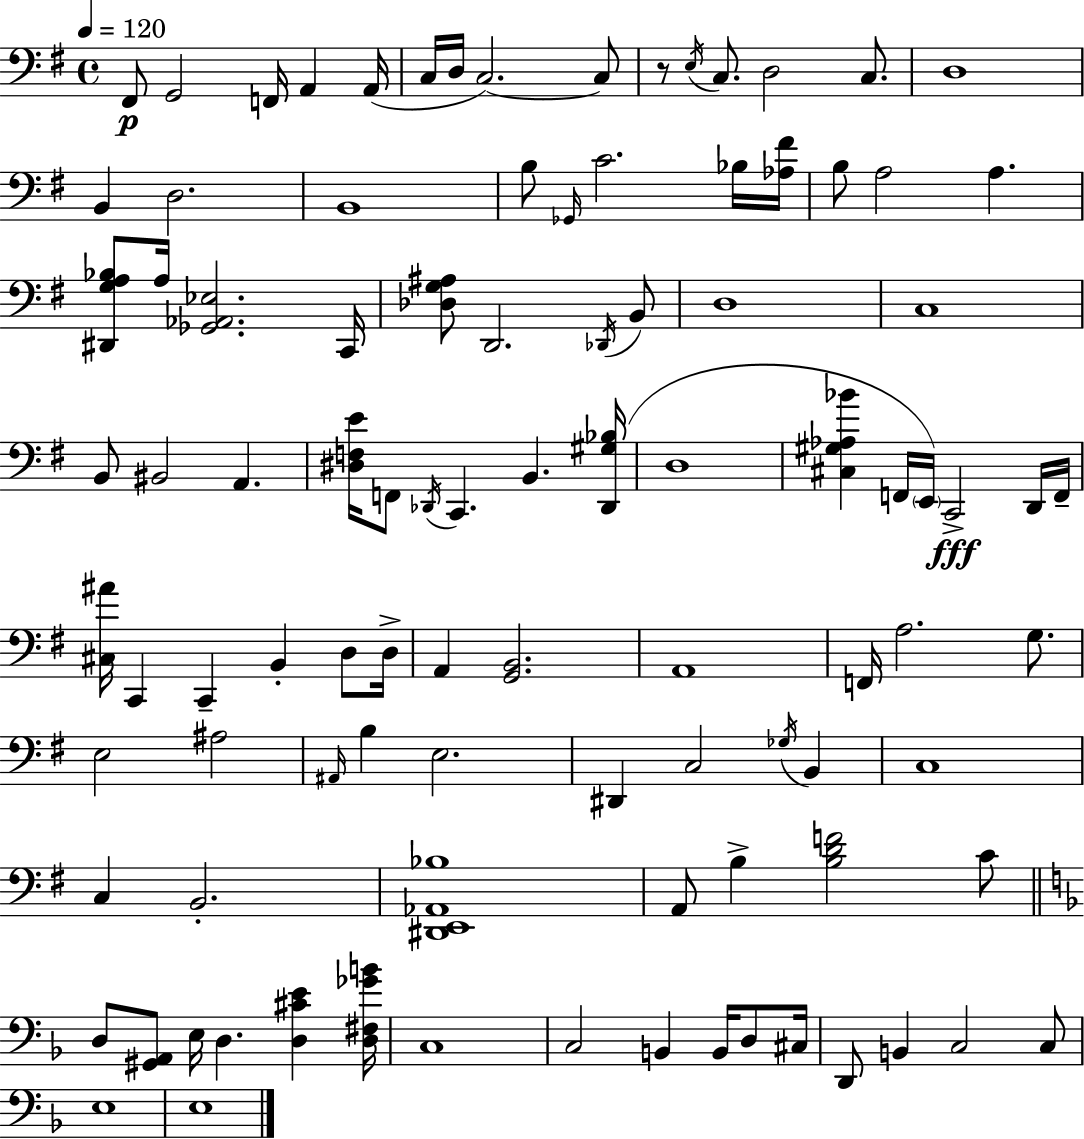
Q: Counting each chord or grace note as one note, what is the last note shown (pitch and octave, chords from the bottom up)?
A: E3